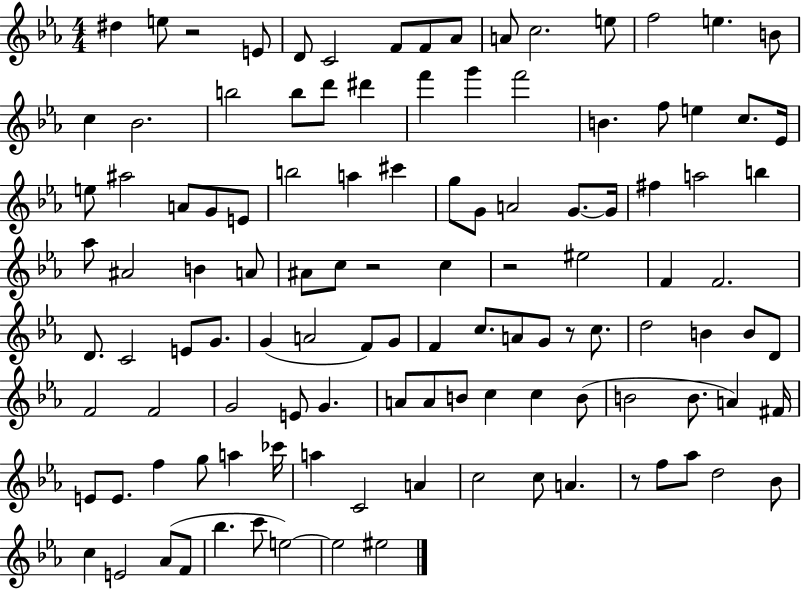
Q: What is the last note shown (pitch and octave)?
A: E#5